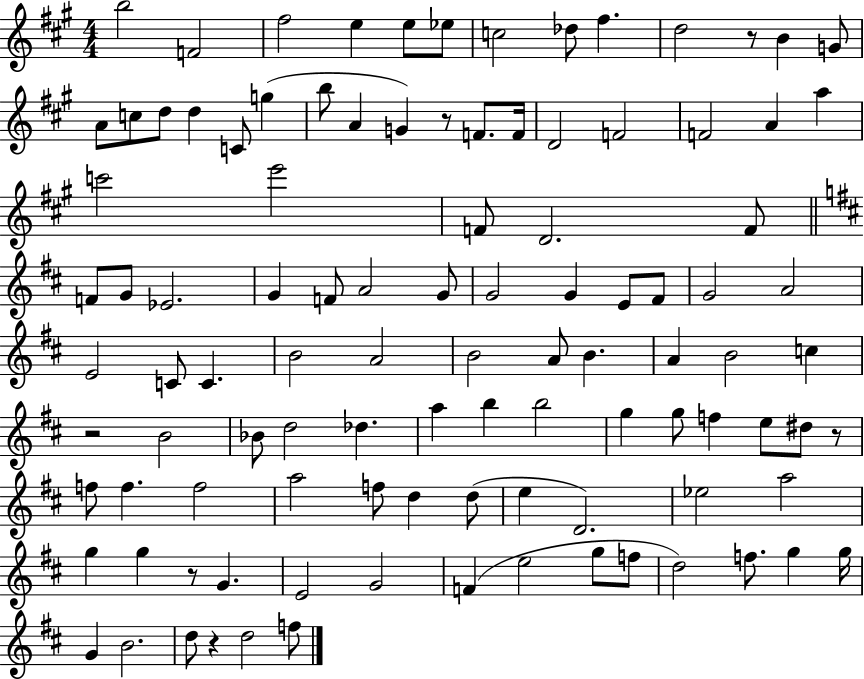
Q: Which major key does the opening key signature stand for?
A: A major